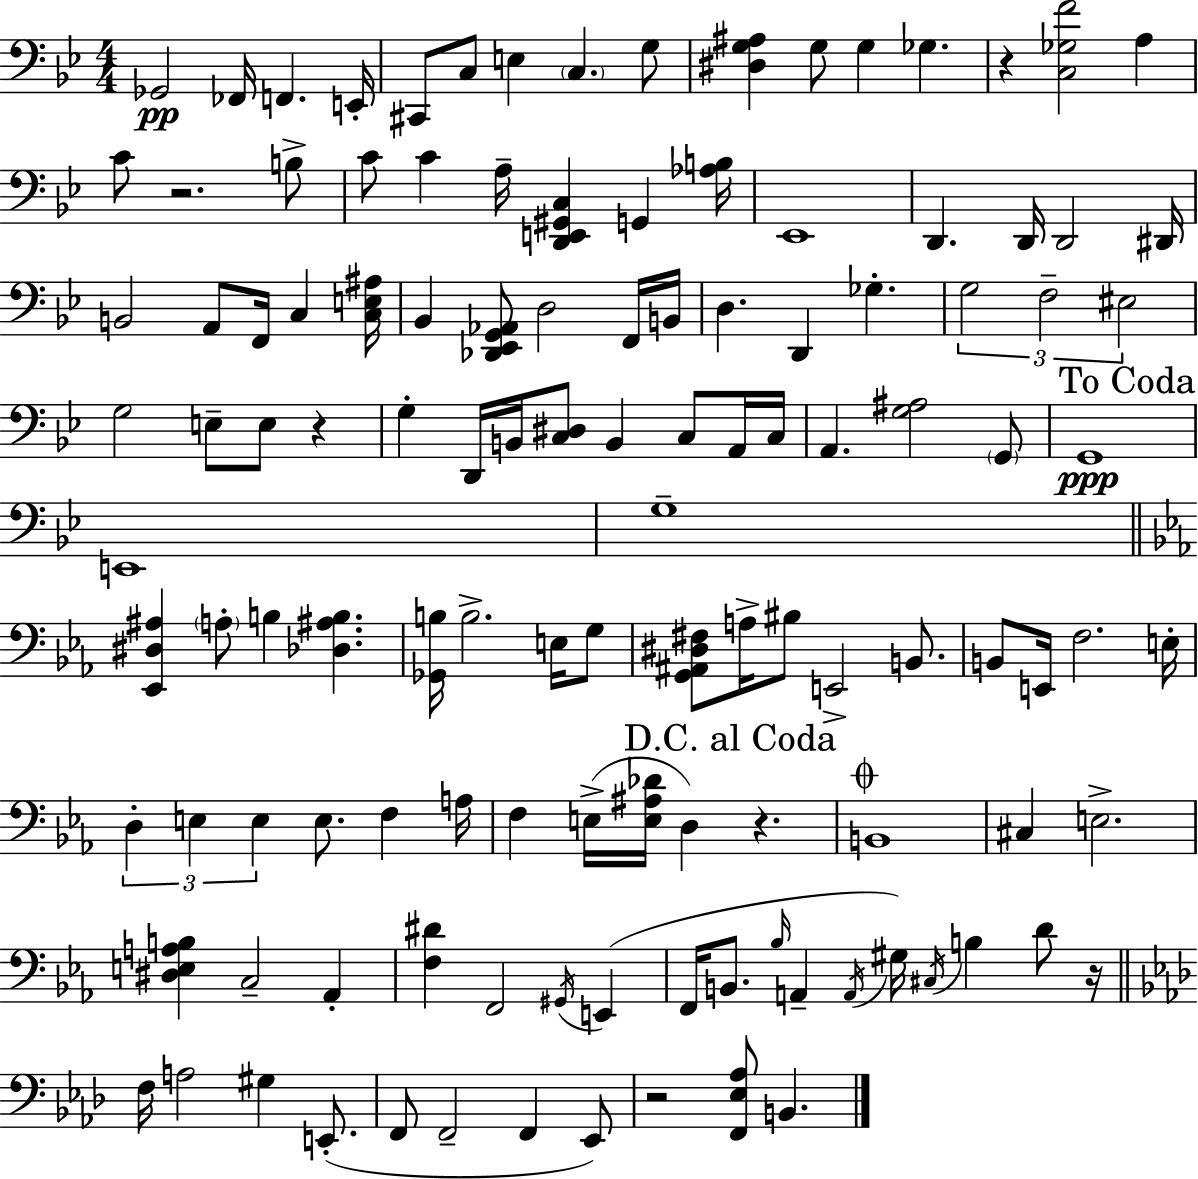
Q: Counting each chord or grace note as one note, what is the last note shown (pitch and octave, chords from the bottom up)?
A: B2